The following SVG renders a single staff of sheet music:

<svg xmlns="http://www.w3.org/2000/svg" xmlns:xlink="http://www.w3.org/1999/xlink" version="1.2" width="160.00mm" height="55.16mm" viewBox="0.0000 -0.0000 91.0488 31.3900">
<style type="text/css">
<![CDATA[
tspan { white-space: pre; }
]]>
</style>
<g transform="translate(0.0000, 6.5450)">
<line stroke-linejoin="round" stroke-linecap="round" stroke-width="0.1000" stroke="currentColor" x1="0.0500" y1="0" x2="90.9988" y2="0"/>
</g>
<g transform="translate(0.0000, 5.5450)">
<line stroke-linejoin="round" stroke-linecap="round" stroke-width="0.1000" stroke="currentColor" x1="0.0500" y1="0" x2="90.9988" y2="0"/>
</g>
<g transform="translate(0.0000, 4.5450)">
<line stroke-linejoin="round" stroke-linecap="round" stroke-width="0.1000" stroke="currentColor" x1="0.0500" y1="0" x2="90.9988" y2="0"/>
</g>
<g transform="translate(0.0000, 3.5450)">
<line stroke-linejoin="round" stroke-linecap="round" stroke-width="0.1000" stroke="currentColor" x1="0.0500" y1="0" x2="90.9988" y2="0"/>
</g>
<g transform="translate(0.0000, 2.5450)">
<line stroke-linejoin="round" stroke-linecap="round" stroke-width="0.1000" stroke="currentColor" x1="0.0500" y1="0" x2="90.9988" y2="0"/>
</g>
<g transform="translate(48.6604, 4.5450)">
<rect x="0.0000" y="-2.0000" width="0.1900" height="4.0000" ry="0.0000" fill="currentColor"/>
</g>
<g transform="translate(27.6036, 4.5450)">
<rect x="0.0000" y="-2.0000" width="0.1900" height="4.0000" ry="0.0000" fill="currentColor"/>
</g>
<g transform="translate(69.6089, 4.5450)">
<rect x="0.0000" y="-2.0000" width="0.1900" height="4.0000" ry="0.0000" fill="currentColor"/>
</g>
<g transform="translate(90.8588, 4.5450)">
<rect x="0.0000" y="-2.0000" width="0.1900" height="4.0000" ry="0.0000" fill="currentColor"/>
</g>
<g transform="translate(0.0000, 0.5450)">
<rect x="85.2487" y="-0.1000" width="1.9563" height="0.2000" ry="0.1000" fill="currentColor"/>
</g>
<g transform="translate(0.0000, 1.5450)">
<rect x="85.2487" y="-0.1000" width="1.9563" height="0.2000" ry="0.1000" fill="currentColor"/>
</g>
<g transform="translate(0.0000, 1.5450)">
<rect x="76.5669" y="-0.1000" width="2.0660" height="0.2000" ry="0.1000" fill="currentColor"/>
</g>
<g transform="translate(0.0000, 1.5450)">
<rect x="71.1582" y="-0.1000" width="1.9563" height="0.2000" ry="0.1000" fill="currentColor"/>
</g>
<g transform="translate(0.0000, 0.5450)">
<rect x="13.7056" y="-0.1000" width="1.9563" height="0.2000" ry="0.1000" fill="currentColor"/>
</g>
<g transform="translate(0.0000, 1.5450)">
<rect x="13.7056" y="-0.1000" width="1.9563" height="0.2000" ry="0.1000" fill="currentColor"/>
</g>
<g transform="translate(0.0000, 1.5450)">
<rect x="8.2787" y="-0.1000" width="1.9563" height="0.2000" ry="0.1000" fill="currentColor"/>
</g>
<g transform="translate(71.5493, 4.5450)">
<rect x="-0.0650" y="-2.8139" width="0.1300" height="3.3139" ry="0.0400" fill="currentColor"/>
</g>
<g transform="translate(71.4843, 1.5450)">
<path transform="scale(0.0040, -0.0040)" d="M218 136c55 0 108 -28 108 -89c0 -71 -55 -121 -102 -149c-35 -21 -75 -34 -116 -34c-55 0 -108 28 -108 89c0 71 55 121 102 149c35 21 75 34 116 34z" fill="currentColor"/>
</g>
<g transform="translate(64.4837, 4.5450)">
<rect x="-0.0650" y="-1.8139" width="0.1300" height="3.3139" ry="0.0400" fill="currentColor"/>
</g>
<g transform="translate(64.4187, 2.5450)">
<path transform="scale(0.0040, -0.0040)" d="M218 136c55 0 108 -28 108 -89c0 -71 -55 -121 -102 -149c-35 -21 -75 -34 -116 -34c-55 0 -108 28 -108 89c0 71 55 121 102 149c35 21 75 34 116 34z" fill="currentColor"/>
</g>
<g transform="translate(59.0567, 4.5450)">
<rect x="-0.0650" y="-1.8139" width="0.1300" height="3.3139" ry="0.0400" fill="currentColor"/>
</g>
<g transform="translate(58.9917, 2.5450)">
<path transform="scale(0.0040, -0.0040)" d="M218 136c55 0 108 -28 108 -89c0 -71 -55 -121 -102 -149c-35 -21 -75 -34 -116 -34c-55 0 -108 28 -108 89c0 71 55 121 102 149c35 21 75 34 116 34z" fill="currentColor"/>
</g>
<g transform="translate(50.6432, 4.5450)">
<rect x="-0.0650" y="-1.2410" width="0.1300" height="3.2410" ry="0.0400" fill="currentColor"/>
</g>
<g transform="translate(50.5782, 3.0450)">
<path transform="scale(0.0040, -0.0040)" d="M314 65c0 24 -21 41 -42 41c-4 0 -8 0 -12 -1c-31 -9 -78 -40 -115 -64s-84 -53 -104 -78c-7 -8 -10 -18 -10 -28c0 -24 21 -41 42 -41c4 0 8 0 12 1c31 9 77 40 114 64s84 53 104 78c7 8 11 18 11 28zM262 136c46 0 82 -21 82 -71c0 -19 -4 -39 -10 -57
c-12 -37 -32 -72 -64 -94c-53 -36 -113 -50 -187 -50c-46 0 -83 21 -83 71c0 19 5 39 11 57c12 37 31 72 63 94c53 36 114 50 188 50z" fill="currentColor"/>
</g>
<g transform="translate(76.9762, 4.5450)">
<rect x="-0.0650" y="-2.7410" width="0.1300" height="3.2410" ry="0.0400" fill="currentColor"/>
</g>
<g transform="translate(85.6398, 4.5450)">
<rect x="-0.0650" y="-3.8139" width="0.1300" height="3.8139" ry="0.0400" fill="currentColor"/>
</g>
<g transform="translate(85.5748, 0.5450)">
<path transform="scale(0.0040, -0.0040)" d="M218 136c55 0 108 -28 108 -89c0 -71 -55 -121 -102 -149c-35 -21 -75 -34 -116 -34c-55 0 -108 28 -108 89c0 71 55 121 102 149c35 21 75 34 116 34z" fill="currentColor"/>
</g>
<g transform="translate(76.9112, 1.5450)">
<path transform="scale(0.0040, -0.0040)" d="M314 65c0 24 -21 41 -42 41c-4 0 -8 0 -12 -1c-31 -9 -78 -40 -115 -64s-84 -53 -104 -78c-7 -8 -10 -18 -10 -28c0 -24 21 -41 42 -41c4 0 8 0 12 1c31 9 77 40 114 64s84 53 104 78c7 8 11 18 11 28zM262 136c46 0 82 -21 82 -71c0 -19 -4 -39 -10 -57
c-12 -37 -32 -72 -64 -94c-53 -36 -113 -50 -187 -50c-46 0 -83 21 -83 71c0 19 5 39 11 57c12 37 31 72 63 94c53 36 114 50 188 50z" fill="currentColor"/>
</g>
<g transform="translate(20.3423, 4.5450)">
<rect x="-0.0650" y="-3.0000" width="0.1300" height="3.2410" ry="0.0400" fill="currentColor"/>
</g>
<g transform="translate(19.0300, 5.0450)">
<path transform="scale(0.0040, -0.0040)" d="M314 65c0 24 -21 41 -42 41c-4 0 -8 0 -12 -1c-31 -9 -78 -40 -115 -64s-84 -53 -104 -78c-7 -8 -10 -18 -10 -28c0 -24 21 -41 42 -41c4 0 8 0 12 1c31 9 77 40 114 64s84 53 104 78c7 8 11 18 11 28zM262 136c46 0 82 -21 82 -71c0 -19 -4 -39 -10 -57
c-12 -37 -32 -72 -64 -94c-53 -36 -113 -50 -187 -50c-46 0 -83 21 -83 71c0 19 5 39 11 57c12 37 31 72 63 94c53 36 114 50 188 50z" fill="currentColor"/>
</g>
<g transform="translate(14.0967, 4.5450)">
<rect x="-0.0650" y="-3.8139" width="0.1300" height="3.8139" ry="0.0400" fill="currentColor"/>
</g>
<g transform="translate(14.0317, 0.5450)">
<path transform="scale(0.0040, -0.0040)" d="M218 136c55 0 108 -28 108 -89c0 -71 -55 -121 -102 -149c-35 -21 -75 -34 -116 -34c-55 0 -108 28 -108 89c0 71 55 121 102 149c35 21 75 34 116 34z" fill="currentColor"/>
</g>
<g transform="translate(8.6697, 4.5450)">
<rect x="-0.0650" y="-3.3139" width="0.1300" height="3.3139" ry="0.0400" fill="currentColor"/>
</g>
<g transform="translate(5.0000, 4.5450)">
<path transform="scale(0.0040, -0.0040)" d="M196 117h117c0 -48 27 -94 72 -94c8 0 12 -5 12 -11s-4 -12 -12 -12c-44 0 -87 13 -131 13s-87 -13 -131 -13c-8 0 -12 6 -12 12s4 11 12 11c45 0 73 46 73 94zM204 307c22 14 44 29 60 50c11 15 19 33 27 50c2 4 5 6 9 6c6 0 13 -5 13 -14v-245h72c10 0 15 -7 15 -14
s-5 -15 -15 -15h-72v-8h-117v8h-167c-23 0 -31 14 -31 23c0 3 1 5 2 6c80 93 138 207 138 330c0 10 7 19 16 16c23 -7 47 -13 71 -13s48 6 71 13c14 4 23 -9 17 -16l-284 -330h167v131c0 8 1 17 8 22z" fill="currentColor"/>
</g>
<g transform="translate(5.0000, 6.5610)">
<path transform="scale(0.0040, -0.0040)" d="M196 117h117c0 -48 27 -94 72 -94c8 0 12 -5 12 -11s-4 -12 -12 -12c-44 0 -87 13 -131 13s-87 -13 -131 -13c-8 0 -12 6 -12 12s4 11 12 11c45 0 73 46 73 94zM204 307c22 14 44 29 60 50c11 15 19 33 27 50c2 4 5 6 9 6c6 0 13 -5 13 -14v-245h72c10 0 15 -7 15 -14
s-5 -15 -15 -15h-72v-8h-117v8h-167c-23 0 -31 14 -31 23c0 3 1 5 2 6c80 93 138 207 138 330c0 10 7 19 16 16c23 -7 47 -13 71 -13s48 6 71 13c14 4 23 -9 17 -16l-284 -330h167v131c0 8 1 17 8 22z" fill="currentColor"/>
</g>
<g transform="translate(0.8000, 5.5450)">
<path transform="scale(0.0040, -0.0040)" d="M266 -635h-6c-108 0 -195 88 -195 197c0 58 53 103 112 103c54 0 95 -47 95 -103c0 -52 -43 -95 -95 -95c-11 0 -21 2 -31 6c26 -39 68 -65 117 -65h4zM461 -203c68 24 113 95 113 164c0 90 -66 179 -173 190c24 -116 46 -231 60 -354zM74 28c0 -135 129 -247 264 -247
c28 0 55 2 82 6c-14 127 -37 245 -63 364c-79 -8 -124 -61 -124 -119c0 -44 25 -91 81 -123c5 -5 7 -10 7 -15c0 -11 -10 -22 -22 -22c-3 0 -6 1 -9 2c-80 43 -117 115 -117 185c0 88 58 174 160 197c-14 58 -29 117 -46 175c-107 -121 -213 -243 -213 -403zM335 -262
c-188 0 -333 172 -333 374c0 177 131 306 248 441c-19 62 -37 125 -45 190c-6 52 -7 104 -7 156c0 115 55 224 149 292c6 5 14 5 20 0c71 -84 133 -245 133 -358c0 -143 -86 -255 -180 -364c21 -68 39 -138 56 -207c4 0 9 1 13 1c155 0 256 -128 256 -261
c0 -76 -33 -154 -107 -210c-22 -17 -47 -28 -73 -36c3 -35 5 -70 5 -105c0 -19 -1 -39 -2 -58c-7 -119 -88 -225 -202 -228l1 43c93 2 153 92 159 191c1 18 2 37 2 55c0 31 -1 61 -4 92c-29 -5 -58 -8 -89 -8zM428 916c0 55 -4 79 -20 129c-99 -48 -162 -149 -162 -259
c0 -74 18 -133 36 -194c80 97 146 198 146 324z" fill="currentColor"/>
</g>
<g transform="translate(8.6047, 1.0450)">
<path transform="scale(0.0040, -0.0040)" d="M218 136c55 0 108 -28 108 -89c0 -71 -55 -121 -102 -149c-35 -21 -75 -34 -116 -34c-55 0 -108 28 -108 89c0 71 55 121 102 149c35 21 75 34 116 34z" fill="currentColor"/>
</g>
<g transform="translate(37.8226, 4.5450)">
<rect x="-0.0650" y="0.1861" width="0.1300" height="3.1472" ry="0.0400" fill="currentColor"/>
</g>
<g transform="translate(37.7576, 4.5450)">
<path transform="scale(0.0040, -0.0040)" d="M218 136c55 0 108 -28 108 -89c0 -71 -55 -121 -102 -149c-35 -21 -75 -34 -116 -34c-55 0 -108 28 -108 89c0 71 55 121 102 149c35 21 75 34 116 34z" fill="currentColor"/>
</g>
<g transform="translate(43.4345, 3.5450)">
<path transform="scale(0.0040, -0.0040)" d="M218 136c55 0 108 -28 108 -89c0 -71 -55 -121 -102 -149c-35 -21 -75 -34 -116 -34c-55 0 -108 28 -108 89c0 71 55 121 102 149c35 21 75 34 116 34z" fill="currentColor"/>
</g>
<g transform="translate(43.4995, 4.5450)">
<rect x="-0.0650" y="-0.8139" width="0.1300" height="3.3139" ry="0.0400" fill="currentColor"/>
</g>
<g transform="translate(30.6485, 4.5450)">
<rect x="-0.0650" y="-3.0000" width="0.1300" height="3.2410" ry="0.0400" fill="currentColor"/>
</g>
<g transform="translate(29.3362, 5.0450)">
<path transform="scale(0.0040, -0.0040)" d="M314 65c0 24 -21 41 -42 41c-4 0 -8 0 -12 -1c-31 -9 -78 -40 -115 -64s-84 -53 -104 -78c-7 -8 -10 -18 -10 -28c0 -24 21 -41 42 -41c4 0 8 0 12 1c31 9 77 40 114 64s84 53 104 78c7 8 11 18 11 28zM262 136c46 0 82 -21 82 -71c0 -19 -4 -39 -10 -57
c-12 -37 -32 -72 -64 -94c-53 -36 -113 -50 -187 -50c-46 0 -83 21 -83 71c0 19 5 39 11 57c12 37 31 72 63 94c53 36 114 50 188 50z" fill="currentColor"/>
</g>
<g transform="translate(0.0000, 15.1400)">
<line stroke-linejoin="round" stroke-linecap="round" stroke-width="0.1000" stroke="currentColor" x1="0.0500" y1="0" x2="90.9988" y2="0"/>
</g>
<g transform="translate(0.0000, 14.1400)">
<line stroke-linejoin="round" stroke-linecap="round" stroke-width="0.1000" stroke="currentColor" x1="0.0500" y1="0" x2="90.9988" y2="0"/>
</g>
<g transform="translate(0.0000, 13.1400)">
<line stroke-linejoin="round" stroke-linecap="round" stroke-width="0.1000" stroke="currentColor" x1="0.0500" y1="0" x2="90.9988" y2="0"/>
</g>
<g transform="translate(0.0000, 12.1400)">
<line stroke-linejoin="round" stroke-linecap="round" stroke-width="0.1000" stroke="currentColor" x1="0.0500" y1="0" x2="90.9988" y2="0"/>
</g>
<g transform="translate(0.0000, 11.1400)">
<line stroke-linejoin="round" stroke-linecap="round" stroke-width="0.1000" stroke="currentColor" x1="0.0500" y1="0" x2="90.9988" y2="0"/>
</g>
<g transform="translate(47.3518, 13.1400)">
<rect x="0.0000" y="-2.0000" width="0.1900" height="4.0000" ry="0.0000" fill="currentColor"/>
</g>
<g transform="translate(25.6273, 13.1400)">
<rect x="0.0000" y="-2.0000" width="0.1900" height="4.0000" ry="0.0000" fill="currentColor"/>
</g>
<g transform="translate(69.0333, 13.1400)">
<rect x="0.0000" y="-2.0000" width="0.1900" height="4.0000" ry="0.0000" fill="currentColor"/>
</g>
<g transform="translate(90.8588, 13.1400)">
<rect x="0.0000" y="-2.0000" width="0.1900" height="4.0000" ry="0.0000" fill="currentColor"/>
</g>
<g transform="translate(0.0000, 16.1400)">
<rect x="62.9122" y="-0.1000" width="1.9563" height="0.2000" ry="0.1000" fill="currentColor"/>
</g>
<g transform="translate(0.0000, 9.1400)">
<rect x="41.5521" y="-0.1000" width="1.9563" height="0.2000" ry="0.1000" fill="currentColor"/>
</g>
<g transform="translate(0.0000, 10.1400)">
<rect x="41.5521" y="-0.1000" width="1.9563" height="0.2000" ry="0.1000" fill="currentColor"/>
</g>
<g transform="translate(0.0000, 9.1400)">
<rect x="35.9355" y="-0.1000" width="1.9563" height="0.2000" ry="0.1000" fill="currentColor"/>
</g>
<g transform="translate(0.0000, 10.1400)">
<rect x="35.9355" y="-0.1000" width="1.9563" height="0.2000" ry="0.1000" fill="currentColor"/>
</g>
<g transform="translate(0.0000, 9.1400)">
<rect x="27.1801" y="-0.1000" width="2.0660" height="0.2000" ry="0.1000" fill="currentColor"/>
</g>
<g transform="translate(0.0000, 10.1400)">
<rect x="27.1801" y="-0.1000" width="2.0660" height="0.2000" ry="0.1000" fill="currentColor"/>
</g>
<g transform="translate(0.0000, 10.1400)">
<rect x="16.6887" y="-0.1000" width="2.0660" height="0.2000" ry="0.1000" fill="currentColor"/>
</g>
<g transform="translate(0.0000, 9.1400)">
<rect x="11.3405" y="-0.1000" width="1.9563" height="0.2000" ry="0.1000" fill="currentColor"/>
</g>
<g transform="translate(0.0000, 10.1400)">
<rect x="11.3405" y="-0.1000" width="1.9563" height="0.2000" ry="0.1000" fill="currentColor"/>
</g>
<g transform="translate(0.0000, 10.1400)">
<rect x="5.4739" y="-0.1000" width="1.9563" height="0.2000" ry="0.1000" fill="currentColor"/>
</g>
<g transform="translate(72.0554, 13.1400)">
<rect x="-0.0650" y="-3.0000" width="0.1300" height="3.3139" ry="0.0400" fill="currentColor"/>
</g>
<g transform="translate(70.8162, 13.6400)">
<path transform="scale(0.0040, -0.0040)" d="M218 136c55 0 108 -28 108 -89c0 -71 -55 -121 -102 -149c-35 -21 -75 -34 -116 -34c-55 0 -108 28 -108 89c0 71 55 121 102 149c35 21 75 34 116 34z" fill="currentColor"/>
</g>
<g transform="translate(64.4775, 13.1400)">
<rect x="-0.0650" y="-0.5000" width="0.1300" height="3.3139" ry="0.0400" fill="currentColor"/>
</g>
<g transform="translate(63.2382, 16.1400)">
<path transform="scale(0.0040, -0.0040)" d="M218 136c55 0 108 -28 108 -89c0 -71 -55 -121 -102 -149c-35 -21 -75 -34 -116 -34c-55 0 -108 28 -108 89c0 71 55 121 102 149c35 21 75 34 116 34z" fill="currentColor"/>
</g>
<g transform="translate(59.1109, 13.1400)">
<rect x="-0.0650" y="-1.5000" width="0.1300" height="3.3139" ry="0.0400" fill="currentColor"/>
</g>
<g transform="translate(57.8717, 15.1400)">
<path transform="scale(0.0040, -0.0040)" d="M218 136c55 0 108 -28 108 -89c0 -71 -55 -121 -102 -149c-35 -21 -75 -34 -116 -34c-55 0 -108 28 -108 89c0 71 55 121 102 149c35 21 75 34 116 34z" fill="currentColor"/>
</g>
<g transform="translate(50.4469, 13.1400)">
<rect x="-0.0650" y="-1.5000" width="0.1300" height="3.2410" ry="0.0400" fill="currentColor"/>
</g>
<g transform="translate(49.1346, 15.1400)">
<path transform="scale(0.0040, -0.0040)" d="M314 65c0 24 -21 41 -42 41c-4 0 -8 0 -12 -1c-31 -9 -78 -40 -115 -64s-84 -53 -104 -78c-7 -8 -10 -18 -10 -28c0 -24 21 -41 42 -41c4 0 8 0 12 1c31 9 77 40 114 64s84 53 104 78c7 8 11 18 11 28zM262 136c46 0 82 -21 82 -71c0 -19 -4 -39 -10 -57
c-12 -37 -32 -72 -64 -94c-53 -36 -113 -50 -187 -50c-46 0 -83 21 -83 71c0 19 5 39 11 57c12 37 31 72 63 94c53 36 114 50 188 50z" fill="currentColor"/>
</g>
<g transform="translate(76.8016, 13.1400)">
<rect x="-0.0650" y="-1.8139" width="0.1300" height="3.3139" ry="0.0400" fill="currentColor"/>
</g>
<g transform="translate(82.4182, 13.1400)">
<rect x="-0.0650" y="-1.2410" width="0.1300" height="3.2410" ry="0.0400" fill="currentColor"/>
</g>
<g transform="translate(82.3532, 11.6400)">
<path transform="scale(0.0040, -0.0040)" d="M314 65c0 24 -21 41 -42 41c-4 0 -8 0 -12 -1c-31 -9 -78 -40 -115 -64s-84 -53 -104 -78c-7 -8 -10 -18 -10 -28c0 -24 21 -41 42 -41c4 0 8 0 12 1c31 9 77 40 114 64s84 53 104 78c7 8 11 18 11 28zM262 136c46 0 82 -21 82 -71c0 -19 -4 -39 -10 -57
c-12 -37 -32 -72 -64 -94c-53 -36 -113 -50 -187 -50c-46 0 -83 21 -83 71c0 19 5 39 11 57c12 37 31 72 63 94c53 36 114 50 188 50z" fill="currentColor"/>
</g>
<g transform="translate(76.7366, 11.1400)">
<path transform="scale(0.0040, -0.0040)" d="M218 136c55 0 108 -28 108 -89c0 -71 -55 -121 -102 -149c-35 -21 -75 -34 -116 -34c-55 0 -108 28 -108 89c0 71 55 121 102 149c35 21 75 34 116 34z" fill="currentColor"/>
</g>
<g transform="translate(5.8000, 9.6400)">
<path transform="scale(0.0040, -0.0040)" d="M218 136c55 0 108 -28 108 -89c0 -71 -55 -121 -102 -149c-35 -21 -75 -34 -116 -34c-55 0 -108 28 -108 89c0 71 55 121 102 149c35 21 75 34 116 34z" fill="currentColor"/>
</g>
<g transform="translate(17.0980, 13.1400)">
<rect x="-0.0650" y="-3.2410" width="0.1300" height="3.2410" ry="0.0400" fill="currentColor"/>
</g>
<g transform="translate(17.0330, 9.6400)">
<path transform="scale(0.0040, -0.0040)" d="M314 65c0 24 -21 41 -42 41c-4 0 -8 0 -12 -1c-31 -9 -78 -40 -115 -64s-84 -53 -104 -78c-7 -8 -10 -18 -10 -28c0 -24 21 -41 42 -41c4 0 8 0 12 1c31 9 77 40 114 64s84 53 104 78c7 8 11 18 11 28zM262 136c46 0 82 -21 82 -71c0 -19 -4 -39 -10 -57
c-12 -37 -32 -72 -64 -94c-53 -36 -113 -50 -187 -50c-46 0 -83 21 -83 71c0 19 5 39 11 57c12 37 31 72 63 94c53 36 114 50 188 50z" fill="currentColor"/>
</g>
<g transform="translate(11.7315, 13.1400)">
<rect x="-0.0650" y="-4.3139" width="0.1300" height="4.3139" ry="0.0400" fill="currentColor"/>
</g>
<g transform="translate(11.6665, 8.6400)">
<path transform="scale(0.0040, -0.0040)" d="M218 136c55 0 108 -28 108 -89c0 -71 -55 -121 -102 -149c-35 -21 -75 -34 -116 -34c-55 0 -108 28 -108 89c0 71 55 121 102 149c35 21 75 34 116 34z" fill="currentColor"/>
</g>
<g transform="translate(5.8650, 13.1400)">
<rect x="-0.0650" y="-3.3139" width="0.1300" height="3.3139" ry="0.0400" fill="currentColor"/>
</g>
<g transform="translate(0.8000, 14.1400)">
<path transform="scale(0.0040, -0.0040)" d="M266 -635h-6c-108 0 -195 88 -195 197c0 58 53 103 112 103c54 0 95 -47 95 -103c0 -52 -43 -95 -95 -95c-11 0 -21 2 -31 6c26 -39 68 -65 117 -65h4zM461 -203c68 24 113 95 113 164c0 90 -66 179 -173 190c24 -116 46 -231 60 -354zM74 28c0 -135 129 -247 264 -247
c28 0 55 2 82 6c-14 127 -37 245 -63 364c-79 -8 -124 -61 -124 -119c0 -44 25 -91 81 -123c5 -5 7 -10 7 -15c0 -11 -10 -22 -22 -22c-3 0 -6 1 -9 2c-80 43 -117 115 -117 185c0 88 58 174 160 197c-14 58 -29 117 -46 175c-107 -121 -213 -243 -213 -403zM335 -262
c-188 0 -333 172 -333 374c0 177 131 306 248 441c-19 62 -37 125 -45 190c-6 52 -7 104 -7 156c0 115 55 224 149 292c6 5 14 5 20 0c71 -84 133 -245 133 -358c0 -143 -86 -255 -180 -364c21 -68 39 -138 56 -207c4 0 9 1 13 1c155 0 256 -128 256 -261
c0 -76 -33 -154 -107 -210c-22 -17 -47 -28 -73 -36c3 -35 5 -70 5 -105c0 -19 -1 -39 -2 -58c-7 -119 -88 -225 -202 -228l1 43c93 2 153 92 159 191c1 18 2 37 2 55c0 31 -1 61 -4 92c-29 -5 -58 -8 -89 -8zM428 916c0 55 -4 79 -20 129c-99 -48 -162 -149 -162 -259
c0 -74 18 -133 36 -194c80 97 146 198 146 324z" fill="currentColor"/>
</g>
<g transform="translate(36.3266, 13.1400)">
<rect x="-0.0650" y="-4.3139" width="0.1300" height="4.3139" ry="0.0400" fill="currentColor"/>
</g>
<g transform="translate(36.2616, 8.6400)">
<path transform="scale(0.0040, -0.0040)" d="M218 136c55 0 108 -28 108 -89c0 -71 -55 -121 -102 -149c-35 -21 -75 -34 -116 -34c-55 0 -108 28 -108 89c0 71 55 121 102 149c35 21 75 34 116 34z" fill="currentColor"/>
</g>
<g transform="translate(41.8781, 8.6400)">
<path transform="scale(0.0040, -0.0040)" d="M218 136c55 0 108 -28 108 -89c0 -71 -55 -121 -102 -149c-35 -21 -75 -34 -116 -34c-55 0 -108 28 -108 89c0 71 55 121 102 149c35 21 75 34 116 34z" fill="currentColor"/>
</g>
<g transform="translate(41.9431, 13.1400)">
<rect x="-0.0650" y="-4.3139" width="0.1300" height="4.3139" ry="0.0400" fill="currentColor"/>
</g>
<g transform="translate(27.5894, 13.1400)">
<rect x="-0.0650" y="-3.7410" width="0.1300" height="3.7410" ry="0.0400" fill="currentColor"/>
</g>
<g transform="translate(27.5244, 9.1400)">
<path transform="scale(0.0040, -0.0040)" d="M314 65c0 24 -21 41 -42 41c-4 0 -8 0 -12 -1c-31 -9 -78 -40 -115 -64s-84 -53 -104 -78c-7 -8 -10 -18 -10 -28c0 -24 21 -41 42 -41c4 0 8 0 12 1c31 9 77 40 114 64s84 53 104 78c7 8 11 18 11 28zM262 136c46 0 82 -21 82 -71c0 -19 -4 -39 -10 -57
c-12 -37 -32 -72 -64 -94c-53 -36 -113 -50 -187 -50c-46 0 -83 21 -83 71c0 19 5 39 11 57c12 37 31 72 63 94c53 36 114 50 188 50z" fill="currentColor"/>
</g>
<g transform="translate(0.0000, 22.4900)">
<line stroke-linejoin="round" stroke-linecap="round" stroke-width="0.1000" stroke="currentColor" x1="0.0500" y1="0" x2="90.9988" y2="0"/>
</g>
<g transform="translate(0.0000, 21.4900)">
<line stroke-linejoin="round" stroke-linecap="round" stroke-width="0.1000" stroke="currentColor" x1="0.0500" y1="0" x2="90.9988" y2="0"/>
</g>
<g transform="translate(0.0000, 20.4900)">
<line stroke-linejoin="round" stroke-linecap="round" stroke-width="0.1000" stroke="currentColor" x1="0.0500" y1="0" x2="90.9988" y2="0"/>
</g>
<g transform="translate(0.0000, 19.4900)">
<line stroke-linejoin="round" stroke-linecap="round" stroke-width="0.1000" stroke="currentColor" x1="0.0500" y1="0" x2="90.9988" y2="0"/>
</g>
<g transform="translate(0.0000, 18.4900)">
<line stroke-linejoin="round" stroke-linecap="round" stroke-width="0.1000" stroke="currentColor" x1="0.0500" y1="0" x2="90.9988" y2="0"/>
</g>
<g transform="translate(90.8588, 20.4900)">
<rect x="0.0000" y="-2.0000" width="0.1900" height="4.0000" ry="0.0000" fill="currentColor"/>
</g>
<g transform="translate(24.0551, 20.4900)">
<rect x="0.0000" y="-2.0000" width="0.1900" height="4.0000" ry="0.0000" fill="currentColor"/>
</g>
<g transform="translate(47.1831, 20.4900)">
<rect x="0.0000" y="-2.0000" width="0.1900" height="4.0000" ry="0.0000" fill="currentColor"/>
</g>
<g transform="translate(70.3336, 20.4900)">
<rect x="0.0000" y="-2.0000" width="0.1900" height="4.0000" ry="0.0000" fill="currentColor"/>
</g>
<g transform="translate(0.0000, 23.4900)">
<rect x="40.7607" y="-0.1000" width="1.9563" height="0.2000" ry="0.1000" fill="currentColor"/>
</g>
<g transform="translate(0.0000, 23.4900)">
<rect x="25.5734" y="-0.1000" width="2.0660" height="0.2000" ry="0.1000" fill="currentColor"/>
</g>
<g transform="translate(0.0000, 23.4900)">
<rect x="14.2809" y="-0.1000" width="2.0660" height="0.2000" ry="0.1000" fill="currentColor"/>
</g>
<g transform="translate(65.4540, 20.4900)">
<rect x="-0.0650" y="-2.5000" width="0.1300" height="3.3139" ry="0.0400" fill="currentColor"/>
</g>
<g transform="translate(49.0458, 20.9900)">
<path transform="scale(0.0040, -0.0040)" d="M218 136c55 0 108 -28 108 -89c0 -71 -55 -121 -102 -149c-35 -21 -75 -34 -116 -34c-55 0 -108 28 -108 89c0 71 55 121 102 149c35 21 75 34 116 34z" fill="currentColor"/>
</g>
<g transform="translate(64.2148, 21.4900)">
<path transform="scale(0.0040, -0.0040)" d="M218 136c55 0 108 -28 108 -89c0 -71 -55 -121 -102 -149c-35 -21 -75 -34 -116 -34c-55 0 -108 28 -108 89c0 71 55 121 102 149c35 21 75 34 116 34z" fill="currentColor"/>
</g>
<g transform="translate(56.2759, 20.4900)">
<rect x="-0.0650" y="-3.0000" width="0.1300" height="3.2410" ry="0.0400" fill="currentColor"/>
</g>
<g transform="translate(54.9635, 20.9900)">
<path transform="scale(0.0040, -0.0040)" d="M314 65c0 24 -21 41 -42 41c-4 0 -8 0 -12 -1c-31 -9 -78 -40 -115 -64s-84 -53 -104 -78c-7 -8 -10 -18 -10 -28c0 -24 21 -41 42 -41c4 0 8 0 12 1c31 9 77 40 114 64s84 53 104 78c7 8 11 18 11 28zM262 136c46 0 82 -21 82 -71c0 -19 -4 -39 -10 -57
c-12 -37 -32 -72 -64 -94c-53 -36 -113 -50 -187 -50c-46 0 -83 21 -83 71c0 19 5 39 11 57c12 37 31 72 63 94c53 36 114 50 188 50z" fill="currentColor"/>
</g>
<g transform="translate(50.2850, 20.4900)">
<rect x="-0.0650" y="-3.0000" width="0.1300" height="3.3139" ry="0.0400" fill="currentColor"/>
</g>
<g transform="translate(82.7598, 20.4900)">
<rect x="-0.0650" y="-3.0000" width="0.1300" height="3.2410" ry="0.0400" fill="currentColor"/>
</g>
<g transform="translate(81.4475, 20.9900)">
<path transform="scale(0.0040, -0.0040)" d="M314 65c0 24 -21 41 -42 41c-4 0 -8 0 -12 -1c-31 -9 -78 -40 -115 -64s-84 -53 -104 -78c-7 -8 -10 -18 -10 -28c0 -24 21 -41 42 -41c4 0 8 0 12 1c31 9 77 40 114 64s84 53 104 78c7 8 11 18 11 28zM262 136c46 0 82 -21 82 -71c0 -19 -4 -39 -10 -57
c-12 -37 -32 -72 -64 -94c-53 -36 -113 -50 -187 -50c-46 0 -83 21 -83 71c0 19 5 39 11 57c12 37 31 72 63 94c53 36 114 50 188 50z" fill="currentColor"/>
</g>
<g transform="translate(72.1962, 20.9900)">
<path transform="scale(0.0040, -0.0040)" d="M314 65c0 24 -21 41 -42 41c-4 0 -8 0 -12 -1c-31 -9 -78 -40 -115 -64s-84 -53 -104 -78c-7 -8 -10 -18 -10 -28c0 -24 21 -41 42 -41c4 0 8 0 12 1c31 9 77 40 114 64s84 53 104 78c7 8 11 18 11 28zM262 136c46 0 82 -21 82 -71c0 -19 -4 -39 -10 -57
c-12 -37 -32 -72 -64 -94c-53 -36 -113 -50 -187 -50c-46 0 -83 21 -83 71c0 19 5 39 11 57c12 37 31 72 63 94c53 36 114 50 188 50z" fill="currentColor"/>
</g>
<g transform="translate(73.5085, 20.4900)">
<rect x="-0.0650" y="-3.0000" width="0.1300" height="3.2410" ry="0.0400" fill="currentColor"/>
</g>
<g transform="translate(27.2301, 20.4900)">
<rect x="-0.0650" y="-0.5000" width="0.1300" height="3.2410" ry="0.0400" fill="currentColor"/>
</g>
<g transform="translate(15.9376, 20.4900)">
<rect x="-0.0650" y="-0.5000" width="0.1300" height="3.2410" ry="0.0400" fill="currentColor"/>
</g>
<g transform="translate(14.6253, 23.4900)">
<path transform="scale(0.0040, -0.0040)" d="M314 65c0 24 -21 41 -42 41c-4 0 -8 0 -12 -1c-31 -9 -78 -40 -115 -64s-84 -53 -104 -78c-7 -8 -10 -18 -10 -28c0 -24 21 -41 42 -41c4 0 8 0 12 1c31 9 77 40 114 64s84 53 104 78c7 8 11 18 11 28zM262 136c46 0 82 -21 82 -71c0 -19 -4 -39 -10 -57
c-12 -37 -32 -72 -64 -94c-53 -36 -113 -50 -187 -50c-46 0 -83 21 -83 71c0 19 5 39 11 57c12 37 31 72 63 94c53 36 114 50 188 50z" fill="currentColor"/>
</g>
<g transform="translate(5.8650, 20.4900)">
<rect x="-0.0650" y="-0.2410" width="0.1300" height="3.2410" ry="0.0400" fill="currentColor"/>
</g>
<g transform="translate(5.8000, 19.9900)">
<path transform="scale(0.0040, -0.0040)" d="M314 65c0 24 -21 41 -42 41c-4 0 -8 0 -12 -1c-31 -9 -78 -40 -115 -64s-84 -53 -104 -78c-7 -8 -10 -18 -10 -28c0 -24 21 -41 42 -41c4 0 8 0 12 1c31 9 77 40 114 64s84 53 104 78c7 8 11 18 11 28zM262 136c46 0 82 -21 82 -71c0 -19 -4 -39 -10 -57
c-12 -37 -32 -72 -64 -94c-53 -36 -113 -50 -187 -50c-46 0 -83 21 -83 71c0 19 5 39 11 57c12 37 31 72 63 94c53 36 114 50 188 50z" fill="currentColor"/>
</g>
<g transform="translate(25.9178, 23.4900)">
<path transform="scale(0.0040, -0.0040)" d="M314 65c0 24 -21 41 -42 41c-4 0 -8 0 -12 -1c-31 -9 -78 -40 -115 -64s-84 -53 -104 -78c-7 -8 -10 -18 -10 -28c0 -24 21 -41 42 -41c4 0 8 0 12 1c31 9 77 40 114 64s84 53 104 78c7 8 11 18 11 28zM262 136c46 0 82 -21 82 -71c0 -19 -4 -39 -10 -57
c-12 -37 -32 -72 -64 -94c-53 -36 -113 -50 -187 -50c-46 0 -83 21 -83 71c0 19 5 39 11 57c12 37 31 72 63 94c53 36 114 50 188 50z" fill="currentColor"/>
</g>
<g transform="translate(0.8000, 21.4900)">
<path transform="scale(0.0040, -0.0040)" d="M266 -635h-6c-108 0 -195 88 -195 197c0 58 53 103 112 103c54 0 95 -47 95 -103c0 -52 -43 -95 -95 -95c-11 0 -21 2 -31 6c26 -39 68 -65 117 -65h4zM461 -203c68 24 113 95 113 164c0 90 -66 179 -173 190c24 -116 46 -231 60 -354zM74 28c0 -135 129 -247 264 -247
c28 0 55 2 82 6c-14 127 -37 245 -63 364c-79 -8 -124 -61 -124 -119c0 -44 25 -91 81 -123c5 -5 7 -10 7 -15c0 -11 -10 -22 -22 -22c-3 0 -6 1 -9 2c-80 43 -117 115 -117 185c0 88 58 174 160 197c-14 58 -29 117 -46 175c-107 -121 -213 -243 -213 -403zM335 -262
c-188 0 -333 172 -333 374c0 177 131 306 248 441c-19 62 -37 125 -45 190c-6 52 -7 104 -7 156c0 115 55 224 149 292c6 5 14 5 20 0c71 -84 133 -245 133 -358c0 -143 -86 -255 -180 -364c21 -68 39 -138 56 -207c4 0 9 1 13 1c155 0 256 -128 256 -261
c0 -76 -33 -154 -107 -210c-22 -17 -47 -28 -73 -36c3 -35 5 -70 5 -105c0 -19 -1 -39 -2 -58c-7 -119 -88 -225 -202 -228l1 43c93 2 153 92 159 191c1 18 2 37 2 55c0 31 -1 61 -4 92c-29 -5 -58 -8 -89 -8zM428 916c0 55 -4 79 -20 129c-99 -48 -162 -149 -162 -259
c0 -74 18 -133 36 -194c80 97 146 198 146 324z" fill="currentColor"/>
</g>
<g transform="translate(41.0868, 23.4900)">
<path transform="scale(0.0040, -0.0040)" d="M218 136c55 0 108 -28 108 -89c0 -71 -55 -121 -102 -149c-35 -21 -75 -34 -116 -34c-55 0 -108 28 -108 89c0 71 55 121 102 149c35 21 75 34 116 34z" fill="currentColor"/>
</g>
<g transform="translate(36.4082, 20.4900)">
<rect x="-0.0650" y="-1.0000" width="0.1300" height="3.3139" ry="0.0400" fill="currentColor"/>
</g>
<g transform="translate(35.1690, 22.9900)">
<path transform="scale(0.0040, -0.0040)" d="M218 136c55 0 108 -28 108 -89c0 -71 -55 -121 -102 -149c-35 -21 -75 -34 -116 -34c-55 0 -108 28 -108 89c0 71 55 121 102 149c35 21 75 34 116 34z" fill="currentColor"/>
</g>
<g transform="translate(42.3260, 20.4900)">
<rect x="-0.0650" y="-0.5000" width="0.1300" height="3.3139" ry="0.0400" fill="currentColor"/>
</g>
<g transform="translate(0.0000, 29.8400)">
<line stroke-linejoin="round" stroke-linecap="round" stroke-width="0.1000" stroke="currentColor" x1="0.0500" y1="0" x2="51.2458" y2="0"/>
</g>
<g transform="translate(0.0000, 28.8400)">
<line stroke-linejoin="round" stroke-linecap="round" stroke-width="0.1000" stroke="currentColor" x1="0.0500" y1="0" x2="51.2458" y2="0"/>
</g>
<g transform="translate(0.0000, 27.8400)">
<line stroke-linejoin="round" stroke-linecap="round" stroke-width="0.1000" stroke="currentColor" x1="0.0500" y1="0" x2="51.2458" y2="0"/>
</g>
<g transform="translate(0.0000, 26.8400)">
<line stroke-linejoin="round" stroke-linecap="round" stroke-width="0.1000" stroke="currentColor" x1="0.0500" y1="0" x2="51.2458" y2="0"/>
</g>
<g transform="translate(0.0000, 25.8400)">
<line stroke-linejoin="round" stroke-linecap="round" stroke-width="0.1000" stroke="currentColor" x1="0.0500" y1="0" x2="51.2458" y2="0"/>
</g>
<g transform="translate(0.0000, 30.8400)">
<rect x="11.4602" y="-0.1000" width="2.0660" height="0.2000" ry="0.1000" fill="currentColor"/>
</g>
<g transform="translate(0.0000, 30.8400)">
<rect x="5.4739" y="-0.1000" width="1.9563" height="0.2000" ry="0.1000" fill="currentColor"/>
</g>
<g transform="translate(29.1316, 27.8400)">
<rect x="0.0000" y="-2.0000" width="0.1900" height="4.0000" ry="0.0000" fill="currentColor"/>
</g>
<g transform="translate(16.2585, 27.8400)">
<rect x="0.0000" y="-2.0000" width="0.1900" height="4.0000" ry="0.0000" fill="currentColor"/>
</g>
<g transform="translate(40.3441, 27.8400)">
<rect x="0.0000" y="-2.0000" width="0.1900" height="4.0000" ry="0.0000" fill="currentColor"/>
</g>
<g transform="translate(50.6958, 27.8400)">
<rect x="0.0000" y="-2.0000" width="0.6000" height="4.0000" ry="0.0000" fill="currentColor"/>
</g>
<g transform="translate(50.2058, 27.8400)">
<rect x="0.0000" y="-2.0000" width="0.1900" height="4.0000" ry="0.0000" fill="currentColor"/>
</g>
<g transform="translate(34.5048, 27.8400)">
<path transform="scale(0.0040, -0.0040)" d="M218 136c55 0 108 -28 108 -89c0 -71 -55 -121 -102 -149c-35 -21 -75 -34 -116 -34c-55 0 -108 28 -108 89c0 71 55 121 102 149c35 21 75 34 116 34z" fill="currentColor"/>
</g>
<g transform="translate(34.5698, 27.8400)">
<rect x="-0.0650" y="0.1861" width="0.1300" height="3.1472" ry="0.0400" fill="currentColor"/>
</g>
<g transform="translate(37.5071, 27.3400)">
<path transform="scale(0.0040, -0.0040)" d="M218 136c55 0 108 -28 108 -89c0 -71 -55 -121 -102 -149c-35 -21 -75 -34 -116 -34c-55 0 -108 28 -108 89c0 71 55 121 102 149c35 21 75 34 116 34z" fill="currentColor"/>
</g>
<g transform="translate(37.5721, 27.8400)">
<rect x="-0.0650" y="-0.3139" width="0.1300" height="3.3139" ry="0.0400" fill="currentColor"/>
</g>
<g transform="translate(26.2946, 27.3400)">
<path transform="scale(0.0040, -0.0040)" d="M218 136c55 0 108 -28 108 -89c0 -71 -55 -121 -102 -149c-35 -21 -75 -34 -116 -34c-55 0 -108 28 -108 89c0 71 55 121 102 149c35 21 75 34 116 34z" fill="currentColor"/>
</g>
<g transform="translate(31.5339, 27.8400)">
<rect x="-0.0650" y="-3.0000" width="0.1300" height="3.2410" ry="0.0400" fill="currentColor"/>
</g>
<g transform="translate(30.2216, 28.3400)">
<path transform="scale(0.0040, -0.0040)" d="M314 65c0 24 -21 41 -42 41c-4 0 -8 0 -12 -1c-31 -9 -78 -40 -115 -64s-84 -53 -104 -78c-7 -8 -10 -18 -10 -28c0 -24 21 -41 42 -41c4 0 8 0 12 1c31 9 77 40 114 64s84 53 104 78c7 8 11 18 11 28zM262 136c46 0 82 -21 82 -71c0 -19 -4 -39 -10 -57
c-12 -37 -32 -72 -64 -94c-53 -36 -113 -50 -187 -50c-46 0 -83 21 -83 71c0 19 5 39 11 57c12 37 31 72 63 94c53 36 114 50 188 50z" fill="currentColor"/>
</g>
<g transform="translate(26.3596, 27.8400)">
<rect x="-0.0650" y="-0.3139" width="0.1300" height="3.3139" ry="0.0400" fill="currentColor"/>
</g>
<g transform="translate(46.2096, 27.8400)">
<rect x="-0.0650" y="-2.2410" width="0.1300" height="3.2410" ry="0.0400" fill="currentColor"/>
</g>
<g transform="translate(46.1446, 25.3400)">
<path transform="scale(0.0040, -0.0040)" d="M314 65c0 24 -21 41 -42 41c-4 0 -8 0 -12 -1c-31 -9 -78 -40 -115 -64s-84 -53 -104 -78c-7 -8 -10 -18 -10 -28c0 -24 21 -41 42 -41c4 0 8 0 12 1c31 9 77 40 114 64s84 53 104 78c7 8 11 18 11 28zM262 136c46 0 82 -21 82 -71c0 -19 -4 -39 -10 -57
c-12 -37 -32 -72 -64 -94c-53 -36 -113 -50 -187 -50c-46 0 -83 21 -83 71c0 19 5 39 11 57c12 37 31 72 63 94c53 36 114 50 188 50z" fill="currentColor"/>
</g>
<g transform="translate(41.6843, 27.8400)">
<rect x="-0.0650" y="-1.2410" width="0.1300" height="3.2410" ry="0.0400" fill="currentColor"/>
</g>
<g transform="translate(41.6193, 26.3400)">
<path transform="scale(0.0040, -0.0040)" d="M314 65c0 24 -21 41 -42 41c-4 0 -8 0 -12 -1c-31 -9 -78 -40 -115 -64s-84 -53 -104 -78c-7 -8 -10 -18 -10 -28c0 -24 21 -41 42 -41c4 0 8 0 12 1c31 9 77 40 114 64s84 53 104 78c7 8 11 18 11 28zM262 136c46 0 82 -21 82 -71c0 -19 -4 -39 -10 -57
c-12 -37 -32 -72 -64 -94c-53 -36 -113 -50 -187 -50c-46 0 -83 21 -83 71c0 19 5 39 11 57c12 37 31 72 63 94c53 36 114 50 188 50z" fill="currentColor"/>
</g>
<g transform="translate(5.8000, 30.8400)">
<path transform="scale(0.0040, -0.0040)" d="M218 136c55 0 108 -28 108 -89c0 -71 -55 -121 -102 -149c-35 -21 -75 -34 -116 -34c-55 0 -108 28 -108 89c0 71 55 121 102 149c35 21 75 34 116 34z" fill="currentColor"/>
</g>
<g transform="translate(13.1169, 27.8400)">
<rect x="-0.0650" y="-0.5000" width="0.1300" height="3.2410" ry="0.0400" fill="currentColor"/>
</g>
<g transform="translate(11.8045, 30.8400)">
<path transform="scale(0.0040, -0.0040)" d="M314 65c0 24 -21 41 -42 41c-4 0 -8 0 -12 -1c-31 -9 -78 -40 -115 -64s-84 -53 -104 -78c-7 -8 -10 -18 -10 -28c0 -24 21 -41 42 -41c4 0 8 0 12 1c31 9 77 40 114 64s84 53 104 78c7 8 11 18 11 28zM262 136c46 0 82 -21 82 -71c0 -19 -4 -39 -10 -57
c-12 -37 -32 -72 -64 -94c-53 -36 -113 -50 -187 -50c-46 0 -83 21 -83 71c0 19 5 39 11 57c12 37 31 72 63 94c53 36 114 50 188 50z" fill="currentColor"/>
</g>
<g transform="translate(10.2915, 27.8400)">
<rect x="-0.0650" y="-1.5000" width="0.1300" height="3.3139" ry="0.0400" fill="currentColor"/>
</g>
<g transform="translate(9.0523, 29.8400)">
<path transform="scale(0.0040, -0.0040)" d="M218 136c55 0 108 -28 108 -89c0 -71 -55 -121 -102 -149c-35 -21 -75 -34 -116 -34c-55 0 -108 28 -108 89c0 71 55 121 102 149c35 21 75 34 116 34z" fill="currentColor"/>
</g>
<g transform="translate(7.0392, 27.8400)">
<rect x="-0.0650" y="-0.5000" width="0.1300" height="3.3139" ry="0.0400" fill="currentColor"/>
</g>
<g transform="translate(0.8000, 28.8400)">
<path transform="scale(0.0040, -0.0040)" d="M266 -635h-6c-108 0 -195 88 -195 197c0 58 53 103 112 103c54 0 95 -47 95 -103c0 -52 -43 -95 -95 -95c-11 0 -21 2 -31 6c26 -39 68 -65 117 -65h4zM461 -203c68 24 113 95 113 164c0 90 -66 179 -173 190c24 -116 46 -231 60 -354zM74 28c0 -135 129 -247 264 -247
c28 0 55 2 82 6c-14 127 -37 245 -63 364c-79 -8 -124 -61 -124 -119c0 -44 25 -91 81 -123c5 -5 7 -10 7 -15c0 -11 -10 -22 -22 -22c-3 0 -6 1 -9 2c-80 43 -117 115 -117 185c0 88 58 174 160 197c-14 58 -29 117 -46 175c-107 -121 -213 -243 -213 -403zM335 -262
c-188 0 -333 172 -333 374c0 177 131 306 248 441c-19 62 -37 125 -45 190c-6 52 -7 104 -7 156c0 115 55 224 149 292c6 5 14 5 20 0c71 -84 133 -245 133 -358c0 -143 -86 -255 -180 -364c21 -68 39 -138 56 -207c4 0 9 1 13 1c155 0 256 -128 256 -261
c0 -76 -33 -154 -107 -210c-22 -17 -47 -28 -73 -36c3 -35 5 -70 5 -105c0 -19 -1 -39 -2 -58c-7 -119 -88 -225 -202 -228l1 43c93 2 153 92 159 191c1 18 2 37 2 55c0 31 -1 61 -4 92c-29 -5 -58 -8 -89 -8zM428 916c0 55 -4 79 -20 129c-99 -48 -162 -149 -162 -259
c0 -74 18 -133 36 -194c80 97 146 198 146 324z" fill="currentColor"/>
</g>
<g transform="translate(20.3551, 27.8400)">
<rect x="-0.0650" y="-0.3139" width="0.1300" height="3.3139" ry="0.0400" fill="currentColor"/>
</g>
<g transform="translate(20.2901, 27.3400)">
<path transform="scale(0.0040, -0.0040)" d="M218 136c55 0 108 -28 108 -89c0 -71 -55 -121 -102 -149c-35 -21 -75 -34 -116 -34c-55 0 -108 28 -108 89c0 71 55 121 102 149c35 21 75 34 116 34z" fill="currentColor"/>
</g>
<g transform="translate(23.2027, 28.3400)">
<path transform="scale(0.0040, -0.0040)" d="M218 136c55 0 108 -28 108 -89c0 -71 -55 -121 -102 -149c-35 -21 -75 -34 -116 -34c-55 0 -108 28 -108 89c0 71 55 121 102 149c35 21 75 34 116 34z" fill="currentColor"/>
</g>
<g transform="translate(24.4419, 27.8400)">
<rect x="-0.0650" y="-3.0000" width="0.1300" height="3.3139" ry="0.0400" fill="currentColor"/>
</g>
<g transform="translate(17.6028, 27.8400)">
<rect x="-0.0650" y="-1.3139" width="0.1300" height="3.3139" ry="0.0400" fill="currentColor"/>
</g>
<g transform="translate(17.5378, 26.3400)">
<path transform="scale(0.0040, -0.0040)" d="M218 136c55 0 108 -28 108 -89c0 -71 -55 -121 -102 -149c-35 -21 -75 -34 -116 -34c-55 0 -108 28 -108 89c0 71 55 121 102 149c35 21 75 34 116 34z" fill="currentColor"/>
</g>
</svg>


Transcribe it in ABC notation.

X:1
T:
M:4/4
L:1/8
K:C
b2 c'2 A4 | A4 B2 d2 | e4 f2 f2 | a2 a4 c'2 |
b2 d'2 b4 | c'4 d'2 d'2 | E4 E2 C2 | A2 f2 e4 |
c4 C4 | C4 D2 C2 | A2 A4 G2 | A4 A4 |
C2 E2 C4 | e2 c2 A2 c2 | A4 B2 c2 | e4 g4 |]